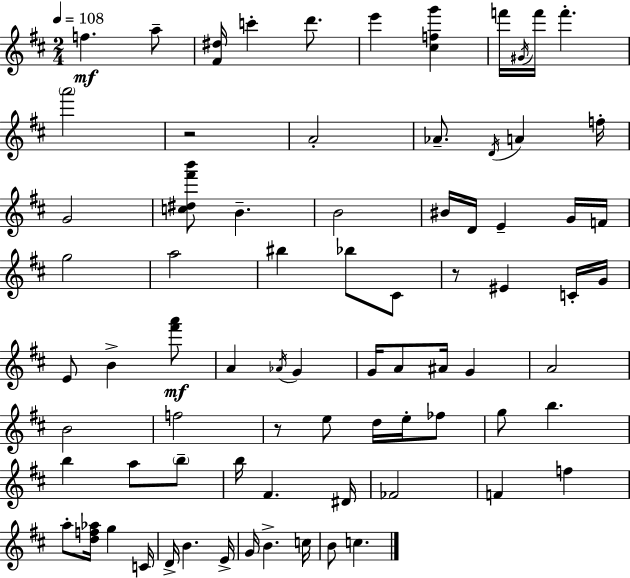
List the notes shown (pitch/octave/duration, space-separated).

F5/q. A5/e [F#4,D#5]/s C6/q D6/e. E6/q [C#5,F5,G6]/q F6/s {G#4/s} F6/s F6/q. A6/h R/h A4/h Ab4/e. {D4/s} A4/q F5/s G4/h [C5,D#5,F#6,B6]/e B4/q. B4/h B#4/s D4/s E4/q G4/s F4/s G5/h A5/h B#5/q Bb5/e C#4/e R/e E#4/q C4/s G4/s E4/e B4/q [F#6,A6]/e A4/q {Ab4/s} G4/q G4/s A4/e A#4/s G4/q A4/h B4/h F5/h R/e E5/e D5/s E5/s Fb5/e G5/e B5/q. B5/q A5/e B5/e B5/s F#4/q. D#4/s Fb4/h F4/q F5/q A5/e [D5,F5,Ab5]/s G5/q C4/s D4/s B4/q. E4/s G4/s B4/q. C5/s B4/e C5/q.